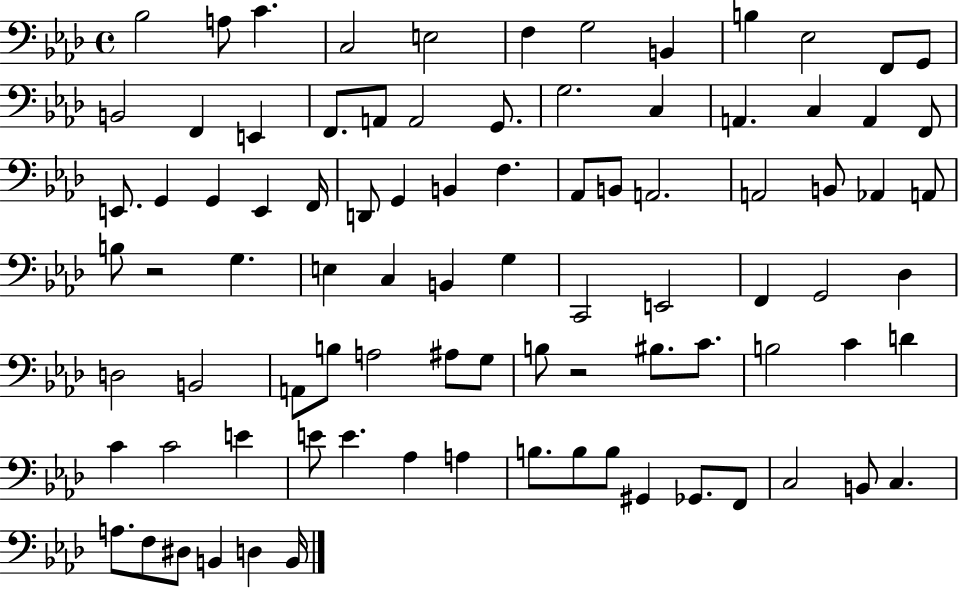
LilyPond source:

{
  \clef bass
  \time 4/4
  \defaultTimeSignature
  \key aes \major
  bes2 a8 c'4. | c2 e2 | f4 g2 b,4 | b4 ees2 f,8 g,8 | \break b,2 f,4 e,4 | f,8. a,8 a,2 g,8. | g2. c4 | a,4. c4 a,4 f,8 | \break e,8. g,4 g,4 e,4 f,16 | d,8 g,4 b,4 f4. | aes,8 b,8 a,2. | a,2 b,8 aes,4 a,8 | \break b8 r2 g4. | e4 c4 b,4 g4 | c,2 e,2 | f,4 g,2 des4 | \break d2 b,2 | a,8 b8 a2 ais8 g8 | b8 r2 bis8. c'8. | b2 c'4 d'4 | \break c'4 c'2 e'4 | e'8 e'4. aes4 a4 | b8. b8 b8 gis,4 ges,8. f,8 | c2 b,8 c4. | \break a8. f8 dis8 b,4 d4 b,16 | \bar "|."
}